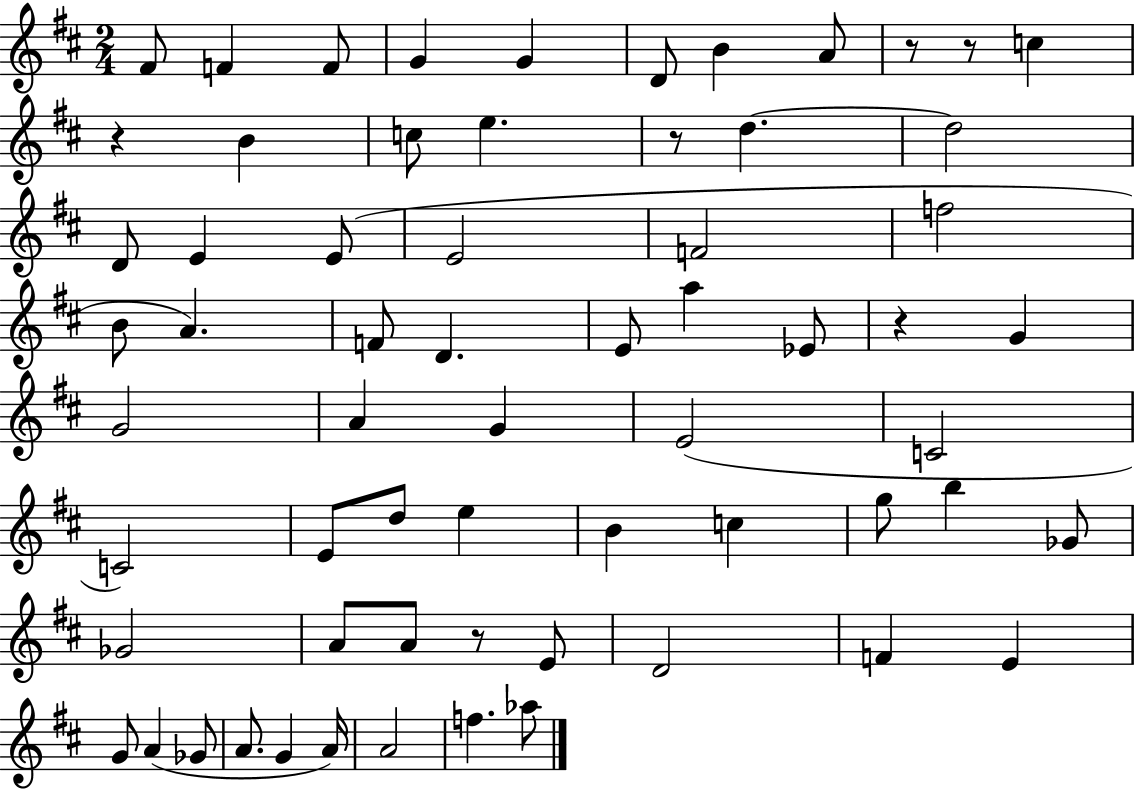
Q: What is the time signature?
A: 2/4